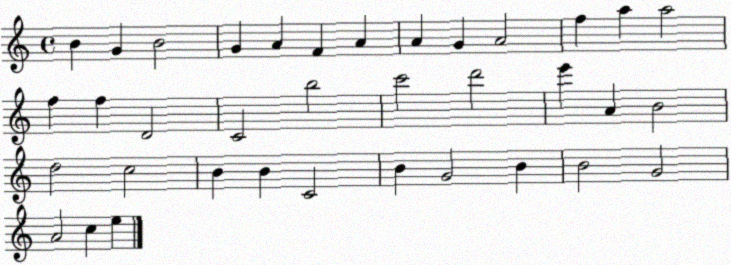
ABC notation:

X:1
T:
M:C
L:1/8
K:C
B2 G2 B4 | G2 A2 F2 A2 | A2 G2 A4 | f2 a2 a4 |
f2 f2 D4 | C4 b4 | c'4 d'4 | e'2 A2 B4 |
d4 c4 | B2 B2 C4 | B2 G4 B2 | B4 G4 |
A4 c2 e2 |]